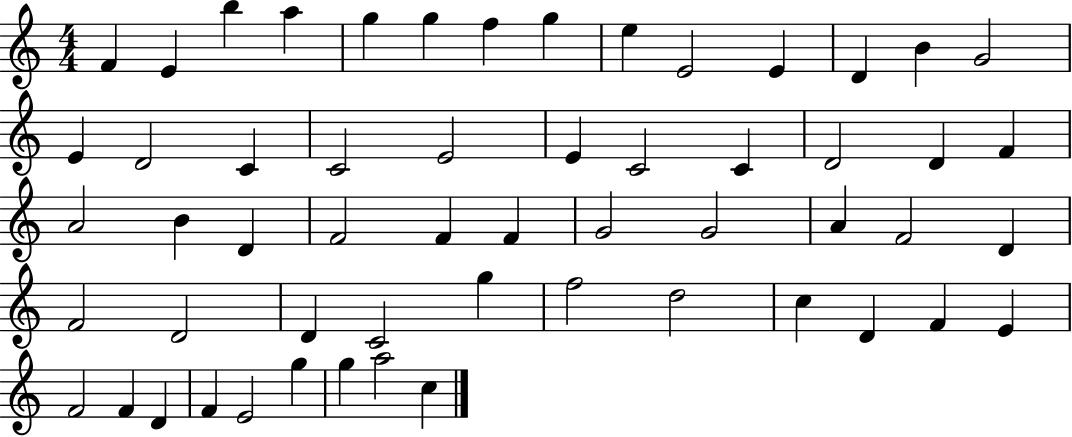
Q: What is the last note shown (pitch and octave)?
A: C5